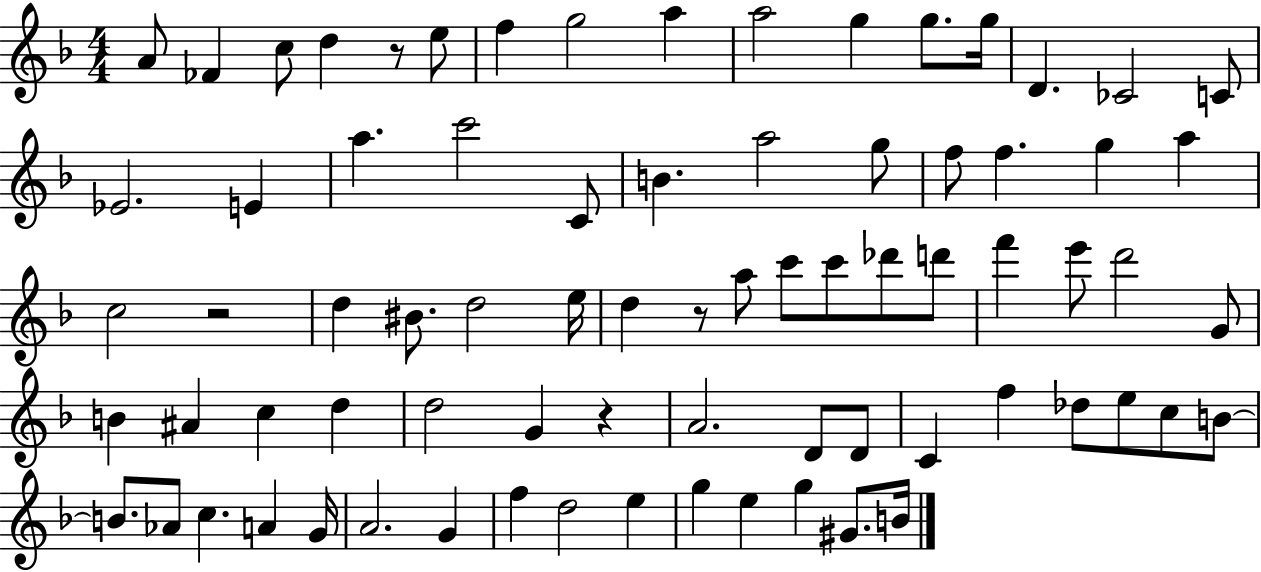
{
  \clef treble
  \numericTimeSignature
  \time 4/4
  \key f \major
  a'8 fes'4 c''8 d''4 r8 e''8 | f''4 g''2 a''4 | a''2 g''4 g''8. g''16 | d'4. ces'2 c'8 | \break ees'2. e'4 | a''4. c'''2 c'8 | b'4. a''2 g''8 | f''8 f''4. g''4 a''4 | \break c''2 r2 | d''4 bis'8. d''2 e''16 | d''4 r8 a''8 c'''8 c'''8 des'''8 d'''8 | f'''4 e'''8 d'''2 g'8 | \break b'4 ais'4 c''4 d''4 | d''2 g'4 r4 | a'2. d'8 d'8 | c'4 f''4 des''8 e''8 c''8 b'8~ | \break b'8. aes'8 c''4. a'4 g'16 | a'2. g'4 | f''4 d''2 e''4 | g''4 e''4 g''4 gis'8. b'16 | \break \bar "|."
}